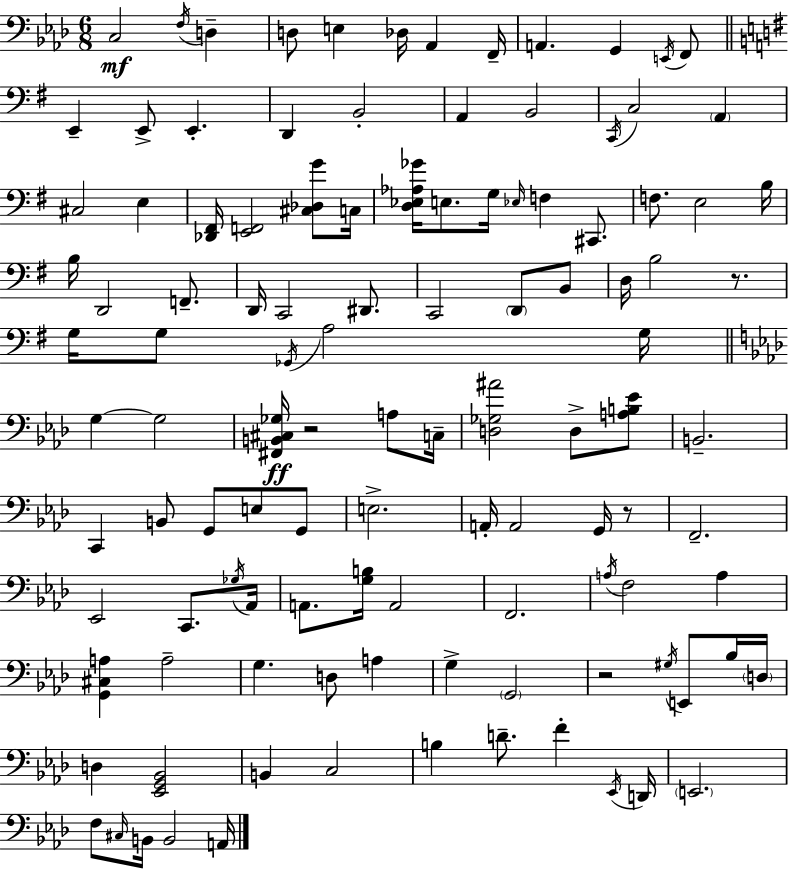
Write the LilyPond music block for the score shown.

{
  \clef bass
  \numericTimeSignature
  \time 6/8
  \key f \minor
  c2\mf \acciaccatura { f16 } d4-- | d8 e4 des16 aes,4 f,16-- | a,4. g,4 \acciaccatura { e,16 } f,8 | \bar "||" \break \key g \major e,4-- e,8-> e,4.-. | d,4 b,2-. | a,4 b,2 | \acciaccatura { c,16 } c2 \parenthesize a,4 | \break cis2 e4 | <des, fis,>16 <e, f,>2 <cis des g'>8 c16 | <d ees aes ges'>16 e8. g16 \grace { ees16 } f4 cis,8. | f8. e2 b16 | \break b16 d,2 f,8.-- | d,16 c,2 dis,8. | c,2 \parenthesize d,8 b,8 | d16 b2 r8. | \break g16 g8 \acciaccatura { ges,16 } a2 g16 | \bar "||" \break \key aes \major g4~ g2 | <fis, b, cis ges>16\ff r2 a8 c16-- | <d ges ais'>2 d8-> <a b ees'>8 | b,2.-- | \break c,4 b,8 g,8 e8 g,8 | e2.-> | a,16-. a,2 g,16 r8 | f,2.-- | \break ees,2 c,8. \acciaccatura { ges16 } aes,16 | a,8. <g b>16 a,2 | f,2. | \acciaccatura { a16 } f2 a4 | \break <g, cis a>4 a2-- | g4. d8 a4 | g4-> \parenthesize g,2 | r2 \acciaccatura { gis16 } e,8 bes16 \parenthesize d16 | \break d4 <ees, g, bes,>2 | b,4 c2 | b4 d'8.-- f'4-. \acciaccatura { ees,16 } d,16 | \parenthesize e,2. | \break f8 \grace { cis16 } b,16 b,2 a,16 | \bar "|."
}